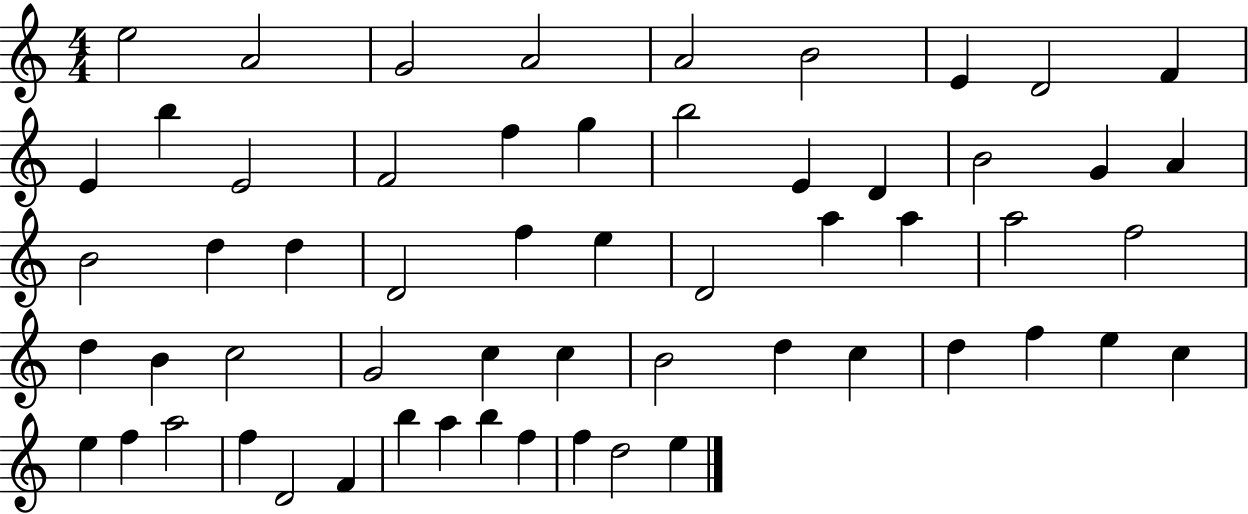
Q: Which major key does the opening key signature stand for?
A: C major